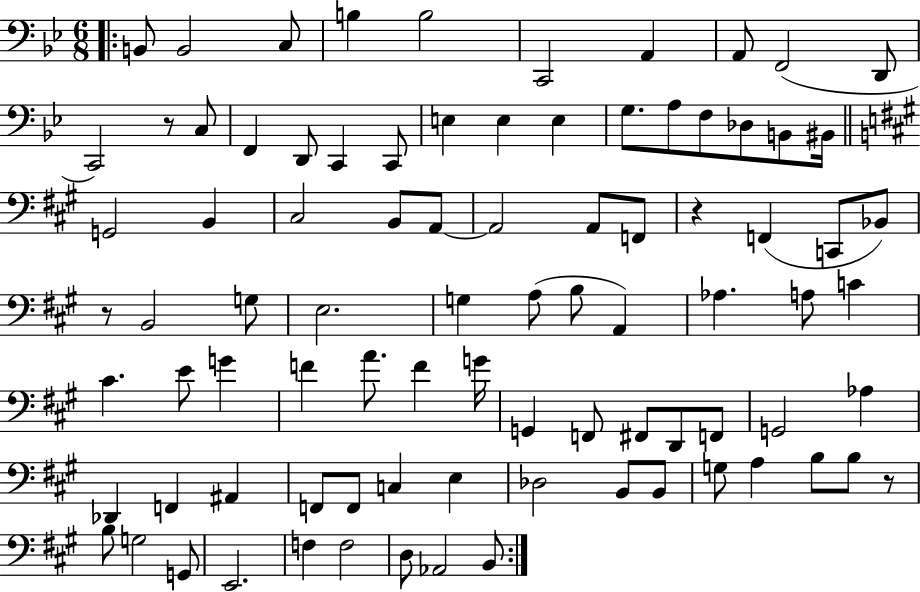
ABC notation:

X:1
T:
M:6/8
L:1/8
K:Bb clef=bass
|: =B,, =B,,4 C, | =B,2 =B,4 | C,,4 A,,2 | A,, (F,,4 D,, |
C,,4) z C, | F,,2 D,, C,,2 C,, | =E,2 =E,2 =E,2 | G,3/2 A, F, _D, =B,, ^B,,/2 ||
K:A clef=bass
=G,,4 B,,2 | C,4 B,, A,,- | A,,4 A,, =F,, | z2 (=F,,2 =C,, _B,,) |
z B,,4 =G, | E,6 | =G,2 (A, B, A,,2) | _A,3 =A, =C2 |
C3 E =G2 | =F2 A3/2 =F2 =G/2 | =G,,2 =F,, ^F,, D,, =F,, | =G,,4 _A,2 |
_D,,2 =F,,2 ^A,,2 | =F,, =F,, =C,2 E,2 | _D,4 B,, B,, | =G, A,2 B, B, z |
B, =G,4 =G,, | E,,6 | =F,2 =F,4 | D, _A,,4 B,, :|